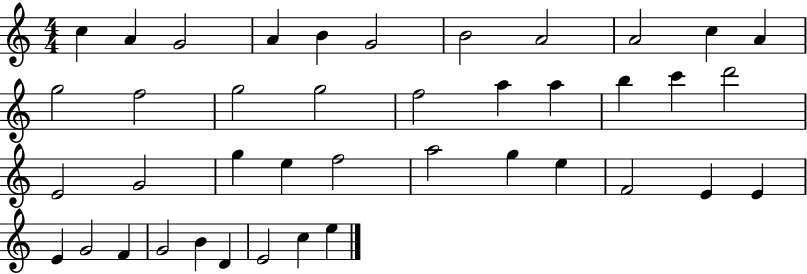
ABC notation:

X:1
T:
M:4/4
L:1/8
K:C
c2 A2 G4 | A2 B2 G4 | B4 A4 | A4 c2 A2 |
g4 f4 | g4 g4 | f4 a2 a2 | b2 c'2 d'4 |
E4 G4 | g2 e2 f4 | a4 g2 e2 | F4 E2 E2 |
E2 G4 F2 | G4 B2 D2 | E4 c2 e2 |]